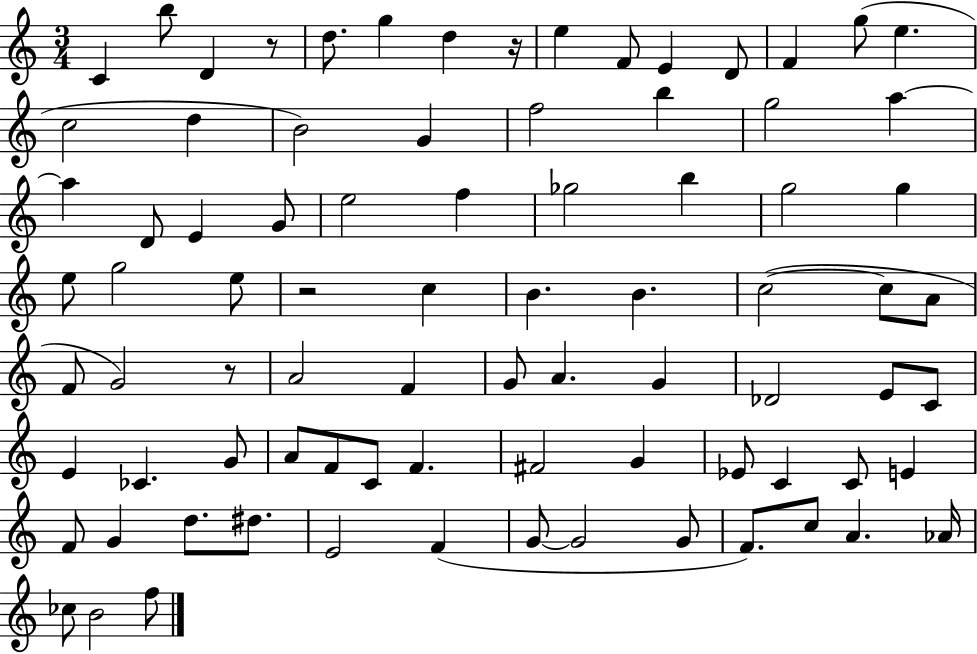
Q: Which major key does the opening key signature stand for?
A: C major